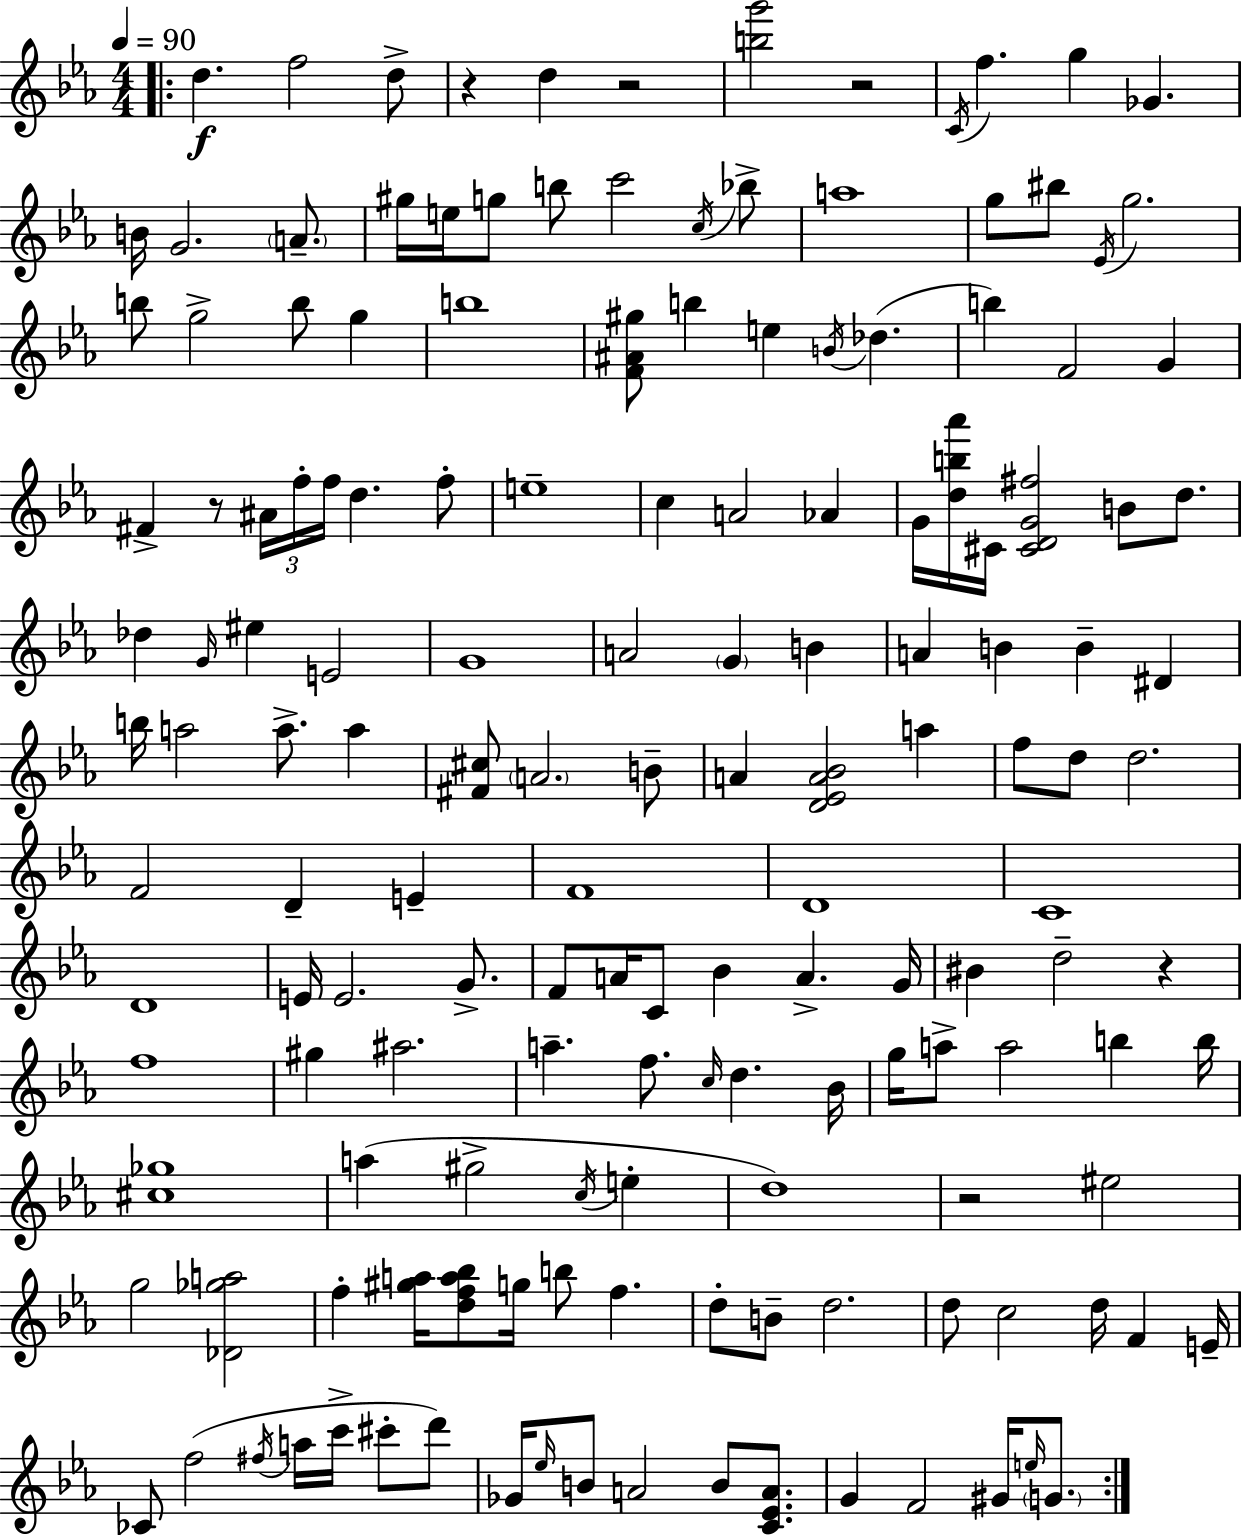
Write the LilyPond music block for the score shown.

{
  \clef treble
  \numericTimeSignature
  \time 4/4
  \key c \minor
  \tempo 4 = 90
  \repeat volta 2 { \bar ".|:" d''4.\f f''2 d''8-> | r4 d''4 r2 | <b'' g'''>2 r2 | \acciaccatura { c'16 } f''4. g''4 ges'4. | \break b'16 g'2. \parenthesize a'8.-- | gis''16 e''16 g''8 b''8 c'''2 \acciaccatura { c''16 } bes''8-> | a''1 | g''8 bis''8 \acciaccatura { ees'16 } g''2. | \break b''8 g''2-> b''8 g''4 | b''1 | <f' ais' gis''>8 b''4 e''4 \acciaccatura { b'16 }( des''4. | b''4) f'2 g'4 | \break fis'4-> r8 \tuplet 3/2 { ais'16 f''16-. f''16 } d''4. f''8-. | e''1-- | c''4 a'2 aes'4 | g'16 <d'' b'' aes'''>16 cis'16 <cis' d' g' fis''>2 b'8 d''8. | \break des''4 \grace { g'16 } eis''4 e'2 | g'1 | a'2 \parenthesize g'4 b'4 | a'4 b'4 b'4-- dis'4 | \break b''16 a''2 a''8.-> a''4 | <fis' cis''>8 \parenthesize a'2. b'8-- | a'4 <d' ees' a' bes'>2 a''4 | f''8 d''8 d''2. | \break f'2 d'4-- e'4-- | f'1 | d'1 | c'1 | \break d'1 | e'16 e'2. g'8.-> | f'8 a'16 c'8 bes'4 a'4.-> g'16 | bis'4 d''2-- r4 | \break f''1 | gis''4 ais''2. | a''4.-- f''8. \grace { c''16 } d''4. bes'16 | g''16 a''8-> a''2 b''4 b''16 | \break <cis'' ges''>1 | a''4( gis''2-> \acciaccatura { c''16 } e''4-. | d''1) | r2 eis''2 | \break g''2 <des' ges'' a''>2 | f''4-. <gis'' a''>16 <d'' f'' a'' bes''>8 g''16 b''8 f''4. | d''8-. b'8-- d''2. | d''8 c''2 d''16 f'4 e'16-- | \break ces'8 f''2( \acciaccatura { fis''16 } a''16 c'''16-> cis'''8-. d'''8) | ges'16 \grace { ees''16 } b'8 a'2 b'8 <c' ees' a'>8. | g'4 f'2 gis'16 \grace { e''16 } \parenthesize g'8. | }
}